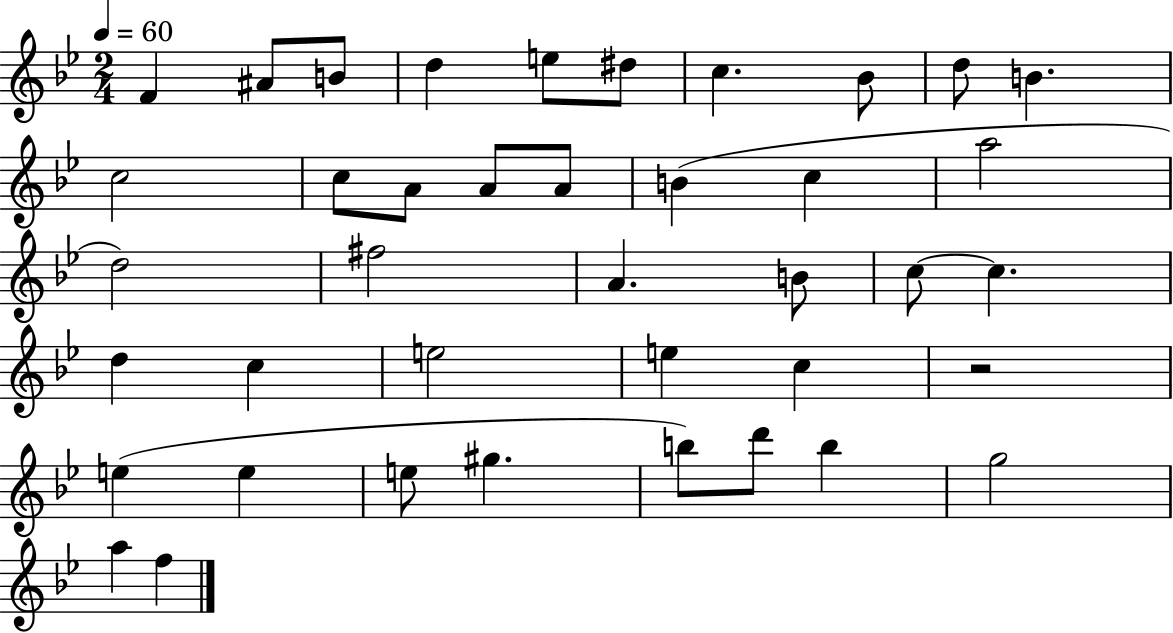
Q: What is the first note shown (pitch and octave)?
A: F4